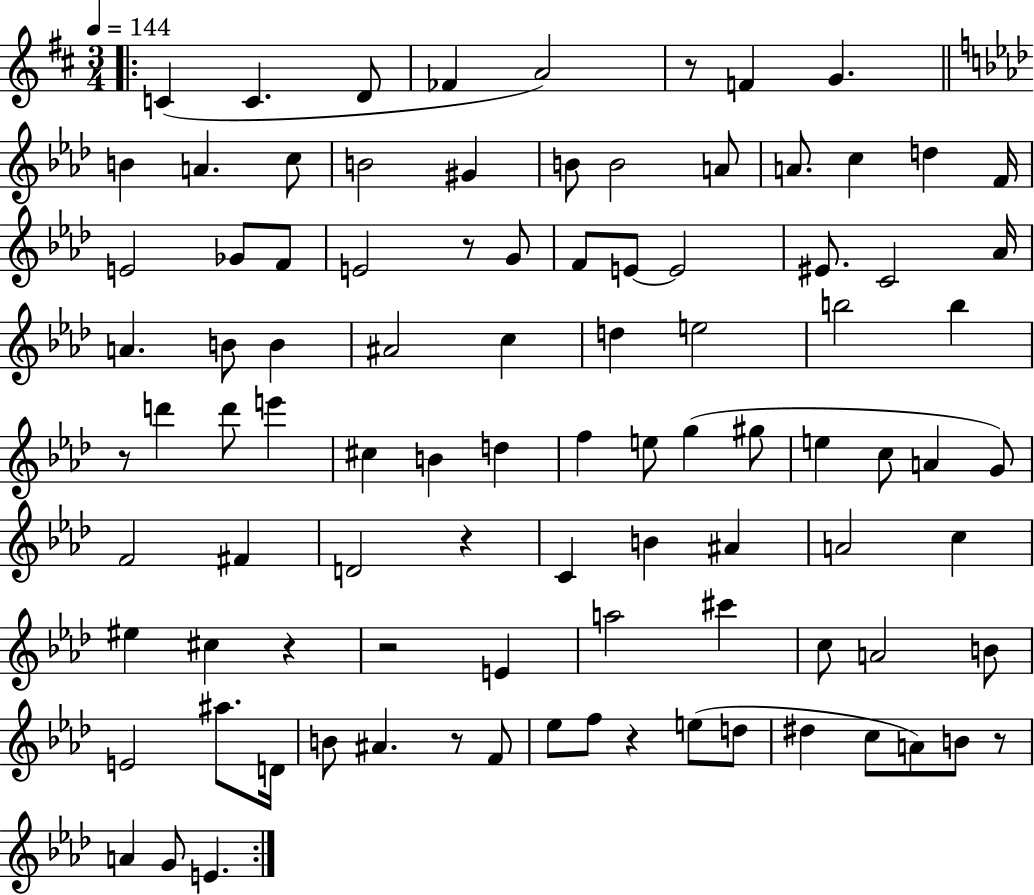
X:1
T:
M:3/4
L:1/8
Q:1/4=144
K:D
|: (=C2 =C3 D | _F2 A4) | z =F2 G3 ||
K:Fm
=B2 =A3 c | =B4 ^G2 | =B =B4 =A | =A3/2 c2 =d2 F/2 |
=E4 _G F | =E4 z G | F =E- =E4 | ^E3/2 C4 A/2 |
=A3 =B =B2 | ^A4 c2 | =d2 =e4 | =b4 =b2 |
z =d'2 =d' =e'2 | ^c2 =B2 =d2 | f2 =e (g2 ^g | =e2 c =A2 G) |
F4 ^F2 | =D4 z2 | C2 =B2 ^A2 | =A4 c2 |
^e2 ^c2 z2 | z4 =E2 | =a4 ^c'2 | c =A4 =B |
=E4 ^a3/2 =D/2 | =B ^A3 z F | e f z2 (=e =d | ^d2 c =A) =B z |
=A2 G =E3 :|